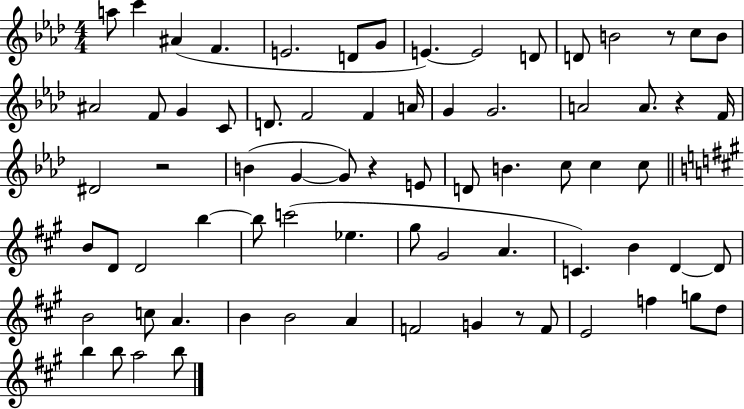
{
  \clef treble
  \numericTimeSignature
  \time 4/4
  \key aes \major
  a''8 c'''4 ais'4( f'4. | e'2. d'8 g'8 | e'4.~) e'2 d'8 | d'8 b'2 r8 c''8 b'8 | \break ais'2 f'8 g'4 c'8 | d'8. f'2 f'4 a'16 | g'4 g'2. | a'2 a'8. r4 f'16 | \break dis'2 r2 | b'4( g'4~ g'8) r4 e'8 | d'8 b'4. c''8 c''4 c''8 | \bar "||" \break \key a \major b'8 d'8 d'2 b''4~ | b''8 c'''2( ees''4. | gis''8 gis'2 a'4. | c'4.) b'4 d'4~ d'8 | \break b'2 c''8 a'4. | b'4 b'2 a'4 | f'2 g'4 r8 f'8 | e'2 f''4 g''8 d''8 | \break b''4 b''8 a''2 b''8 | \bar "|."
}